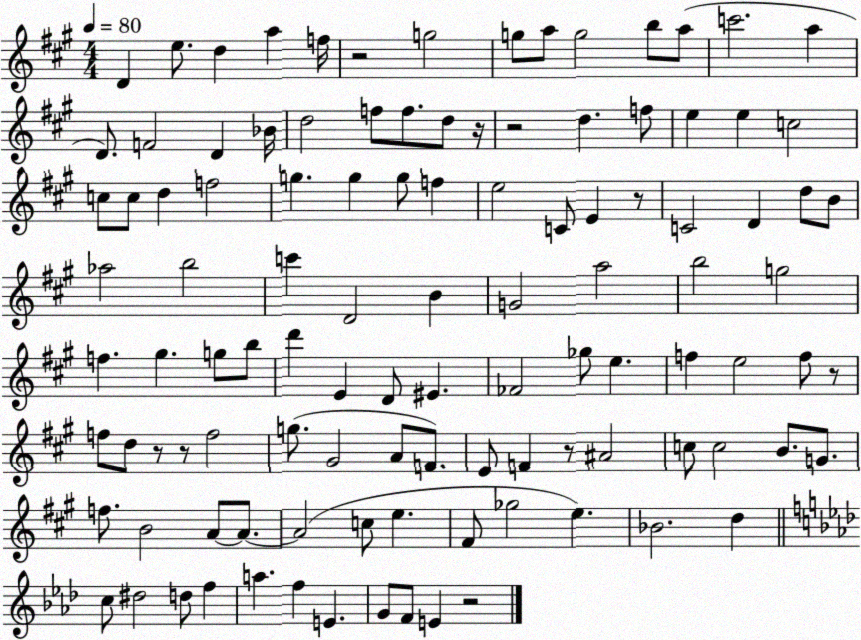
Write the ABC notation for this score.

X:1
T:
M:4/4
L:1/8
Q:1/4=80
K:A
D2 e3/2 d2 a2 =f/2 | z4 =g4 | =g a =g4 b (a | =c'6 a2 |
D3/2) =F4 D2 _B/2 | d4 =f =f3/2 d z/2 | z4 d3 =f | e2 e2 =c4 |
=c =c d2 =f4 | =g3 =g2 =g =f2 | e4 =C E2 z | =C4 D2 d B |
_a4 b4 | =c'2 D4 B2 | =G4 a4 | b4 =g4 |
=f3 g3 =g b | d'2 E2 D ^E3 | _F4 _g e3 | =f2 e4 =f z |
=f d z z =f4 | (=g3/2 ^G4 A =F3/2) | E =F2 z ^A4 | =c =c4 B3/2 =G3/2 |
=f3/2 B4 A- A3/2- | (A4 =c e3 | F _g4 e3) | _B6 d2 ||
K:Fm
c ^d4 =d f2 | =a3 f2 =E3 | G F =E2 z4 |]